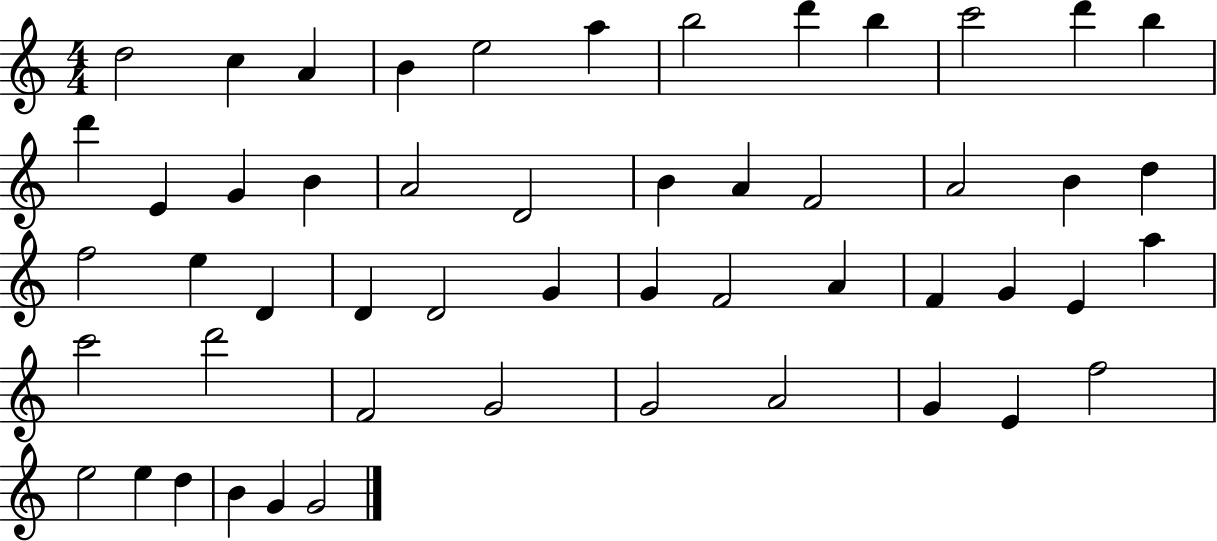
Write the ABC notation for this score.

X:1
T:
M:4/4
L:1/8
K:C
d4 c2 A2 | B2 e4 a2 | b4 d'2 b2 | c'4 d'2 b2 |
d'2 E2 G2 B2 | A4 D4 | B2 A2 F4 | A4 B2 d2 |
f4 e2 D2 | D2 D4 G2 | G2 F4 A2 | F2 G2 E2 a2 |
c'4 d'4 | F4 G4 | G4 A4 | G2 E2 f4 |
e4 e2 d2 | B2 G2 G4 |]